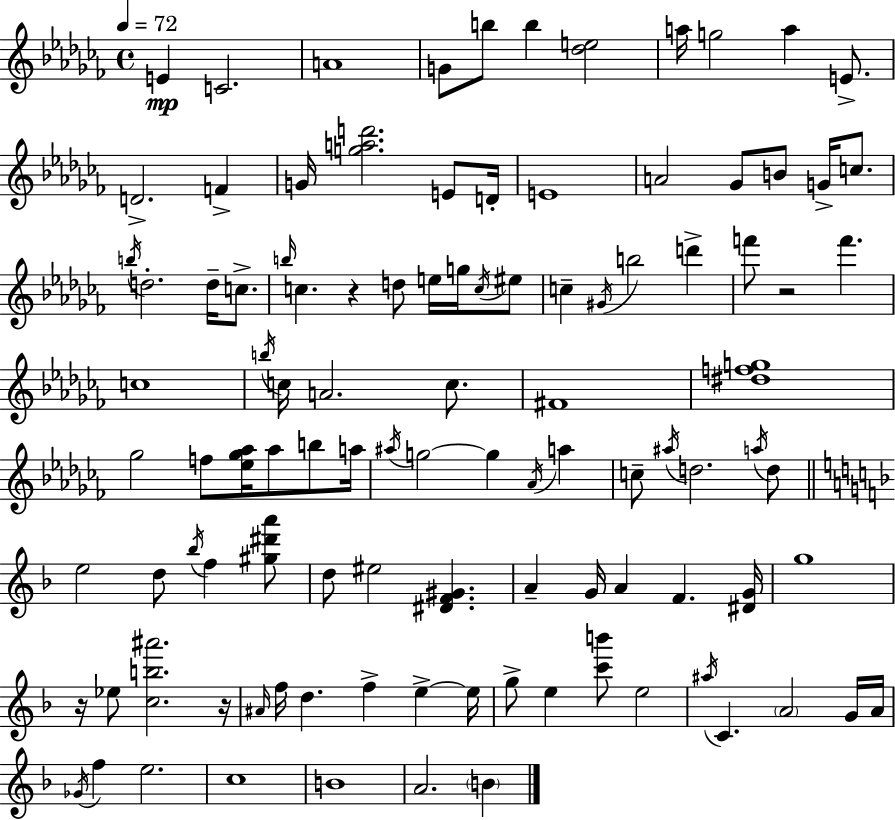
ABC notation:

X:1
T:
M:C
L:1/8
Q:1/4=72
K:Abm
!mp!=E2 =C6 | =A8 | =G =b =b2 [d=e]4 | =a/2 =g4 =a2 !accent!=E3/2 |
!accent!=D6 !accent!=F2 | =G/2 [=g=a=d']6 =E .=D/2 | =E8 | =A4 G =B !accent!=G/2 =c3/2 |
{/=b/2} .=d6 !tenuto!=d/2 !accent!=c3/2 | {=b/2} =c3 z2 =d =e/2 =g/2 {/=c/2} ^e | !tenuto!=c2 {/^G/2} =b4 !accent!=d'2 | =f' z4 =f'3 |
=c8 | {/=b/2} =c/2 =A6 =c3/2 | ^F8 | [^d=f=g]8 |
g4 =f [ega]/2 a =b =a/2 | {/^a/2} =g4- =g2 {/_A/2} =a2 | !tenuto!=c {/^a/2} =d6 {/=a/2} =d ||
K:Dm
e4 d {/b/2} f2 [^g^d'a'] | d ^e4 [^DF^G]3 | !tenuto!A2 G/2 A2 F3 [^DG]/2 | g8 |
z/2 _e [c=b^a']6 z/2 | {^A/2} f/2 d3 !accent!f2 !accent!e2- e/2 | !accent!g e2 [c'=b'] e4 | {/^a/2} C3 =A4 G/2 =A/2 |
{/_G/2} f2 e6 | c8 | =B8 | A6 =B2 |]